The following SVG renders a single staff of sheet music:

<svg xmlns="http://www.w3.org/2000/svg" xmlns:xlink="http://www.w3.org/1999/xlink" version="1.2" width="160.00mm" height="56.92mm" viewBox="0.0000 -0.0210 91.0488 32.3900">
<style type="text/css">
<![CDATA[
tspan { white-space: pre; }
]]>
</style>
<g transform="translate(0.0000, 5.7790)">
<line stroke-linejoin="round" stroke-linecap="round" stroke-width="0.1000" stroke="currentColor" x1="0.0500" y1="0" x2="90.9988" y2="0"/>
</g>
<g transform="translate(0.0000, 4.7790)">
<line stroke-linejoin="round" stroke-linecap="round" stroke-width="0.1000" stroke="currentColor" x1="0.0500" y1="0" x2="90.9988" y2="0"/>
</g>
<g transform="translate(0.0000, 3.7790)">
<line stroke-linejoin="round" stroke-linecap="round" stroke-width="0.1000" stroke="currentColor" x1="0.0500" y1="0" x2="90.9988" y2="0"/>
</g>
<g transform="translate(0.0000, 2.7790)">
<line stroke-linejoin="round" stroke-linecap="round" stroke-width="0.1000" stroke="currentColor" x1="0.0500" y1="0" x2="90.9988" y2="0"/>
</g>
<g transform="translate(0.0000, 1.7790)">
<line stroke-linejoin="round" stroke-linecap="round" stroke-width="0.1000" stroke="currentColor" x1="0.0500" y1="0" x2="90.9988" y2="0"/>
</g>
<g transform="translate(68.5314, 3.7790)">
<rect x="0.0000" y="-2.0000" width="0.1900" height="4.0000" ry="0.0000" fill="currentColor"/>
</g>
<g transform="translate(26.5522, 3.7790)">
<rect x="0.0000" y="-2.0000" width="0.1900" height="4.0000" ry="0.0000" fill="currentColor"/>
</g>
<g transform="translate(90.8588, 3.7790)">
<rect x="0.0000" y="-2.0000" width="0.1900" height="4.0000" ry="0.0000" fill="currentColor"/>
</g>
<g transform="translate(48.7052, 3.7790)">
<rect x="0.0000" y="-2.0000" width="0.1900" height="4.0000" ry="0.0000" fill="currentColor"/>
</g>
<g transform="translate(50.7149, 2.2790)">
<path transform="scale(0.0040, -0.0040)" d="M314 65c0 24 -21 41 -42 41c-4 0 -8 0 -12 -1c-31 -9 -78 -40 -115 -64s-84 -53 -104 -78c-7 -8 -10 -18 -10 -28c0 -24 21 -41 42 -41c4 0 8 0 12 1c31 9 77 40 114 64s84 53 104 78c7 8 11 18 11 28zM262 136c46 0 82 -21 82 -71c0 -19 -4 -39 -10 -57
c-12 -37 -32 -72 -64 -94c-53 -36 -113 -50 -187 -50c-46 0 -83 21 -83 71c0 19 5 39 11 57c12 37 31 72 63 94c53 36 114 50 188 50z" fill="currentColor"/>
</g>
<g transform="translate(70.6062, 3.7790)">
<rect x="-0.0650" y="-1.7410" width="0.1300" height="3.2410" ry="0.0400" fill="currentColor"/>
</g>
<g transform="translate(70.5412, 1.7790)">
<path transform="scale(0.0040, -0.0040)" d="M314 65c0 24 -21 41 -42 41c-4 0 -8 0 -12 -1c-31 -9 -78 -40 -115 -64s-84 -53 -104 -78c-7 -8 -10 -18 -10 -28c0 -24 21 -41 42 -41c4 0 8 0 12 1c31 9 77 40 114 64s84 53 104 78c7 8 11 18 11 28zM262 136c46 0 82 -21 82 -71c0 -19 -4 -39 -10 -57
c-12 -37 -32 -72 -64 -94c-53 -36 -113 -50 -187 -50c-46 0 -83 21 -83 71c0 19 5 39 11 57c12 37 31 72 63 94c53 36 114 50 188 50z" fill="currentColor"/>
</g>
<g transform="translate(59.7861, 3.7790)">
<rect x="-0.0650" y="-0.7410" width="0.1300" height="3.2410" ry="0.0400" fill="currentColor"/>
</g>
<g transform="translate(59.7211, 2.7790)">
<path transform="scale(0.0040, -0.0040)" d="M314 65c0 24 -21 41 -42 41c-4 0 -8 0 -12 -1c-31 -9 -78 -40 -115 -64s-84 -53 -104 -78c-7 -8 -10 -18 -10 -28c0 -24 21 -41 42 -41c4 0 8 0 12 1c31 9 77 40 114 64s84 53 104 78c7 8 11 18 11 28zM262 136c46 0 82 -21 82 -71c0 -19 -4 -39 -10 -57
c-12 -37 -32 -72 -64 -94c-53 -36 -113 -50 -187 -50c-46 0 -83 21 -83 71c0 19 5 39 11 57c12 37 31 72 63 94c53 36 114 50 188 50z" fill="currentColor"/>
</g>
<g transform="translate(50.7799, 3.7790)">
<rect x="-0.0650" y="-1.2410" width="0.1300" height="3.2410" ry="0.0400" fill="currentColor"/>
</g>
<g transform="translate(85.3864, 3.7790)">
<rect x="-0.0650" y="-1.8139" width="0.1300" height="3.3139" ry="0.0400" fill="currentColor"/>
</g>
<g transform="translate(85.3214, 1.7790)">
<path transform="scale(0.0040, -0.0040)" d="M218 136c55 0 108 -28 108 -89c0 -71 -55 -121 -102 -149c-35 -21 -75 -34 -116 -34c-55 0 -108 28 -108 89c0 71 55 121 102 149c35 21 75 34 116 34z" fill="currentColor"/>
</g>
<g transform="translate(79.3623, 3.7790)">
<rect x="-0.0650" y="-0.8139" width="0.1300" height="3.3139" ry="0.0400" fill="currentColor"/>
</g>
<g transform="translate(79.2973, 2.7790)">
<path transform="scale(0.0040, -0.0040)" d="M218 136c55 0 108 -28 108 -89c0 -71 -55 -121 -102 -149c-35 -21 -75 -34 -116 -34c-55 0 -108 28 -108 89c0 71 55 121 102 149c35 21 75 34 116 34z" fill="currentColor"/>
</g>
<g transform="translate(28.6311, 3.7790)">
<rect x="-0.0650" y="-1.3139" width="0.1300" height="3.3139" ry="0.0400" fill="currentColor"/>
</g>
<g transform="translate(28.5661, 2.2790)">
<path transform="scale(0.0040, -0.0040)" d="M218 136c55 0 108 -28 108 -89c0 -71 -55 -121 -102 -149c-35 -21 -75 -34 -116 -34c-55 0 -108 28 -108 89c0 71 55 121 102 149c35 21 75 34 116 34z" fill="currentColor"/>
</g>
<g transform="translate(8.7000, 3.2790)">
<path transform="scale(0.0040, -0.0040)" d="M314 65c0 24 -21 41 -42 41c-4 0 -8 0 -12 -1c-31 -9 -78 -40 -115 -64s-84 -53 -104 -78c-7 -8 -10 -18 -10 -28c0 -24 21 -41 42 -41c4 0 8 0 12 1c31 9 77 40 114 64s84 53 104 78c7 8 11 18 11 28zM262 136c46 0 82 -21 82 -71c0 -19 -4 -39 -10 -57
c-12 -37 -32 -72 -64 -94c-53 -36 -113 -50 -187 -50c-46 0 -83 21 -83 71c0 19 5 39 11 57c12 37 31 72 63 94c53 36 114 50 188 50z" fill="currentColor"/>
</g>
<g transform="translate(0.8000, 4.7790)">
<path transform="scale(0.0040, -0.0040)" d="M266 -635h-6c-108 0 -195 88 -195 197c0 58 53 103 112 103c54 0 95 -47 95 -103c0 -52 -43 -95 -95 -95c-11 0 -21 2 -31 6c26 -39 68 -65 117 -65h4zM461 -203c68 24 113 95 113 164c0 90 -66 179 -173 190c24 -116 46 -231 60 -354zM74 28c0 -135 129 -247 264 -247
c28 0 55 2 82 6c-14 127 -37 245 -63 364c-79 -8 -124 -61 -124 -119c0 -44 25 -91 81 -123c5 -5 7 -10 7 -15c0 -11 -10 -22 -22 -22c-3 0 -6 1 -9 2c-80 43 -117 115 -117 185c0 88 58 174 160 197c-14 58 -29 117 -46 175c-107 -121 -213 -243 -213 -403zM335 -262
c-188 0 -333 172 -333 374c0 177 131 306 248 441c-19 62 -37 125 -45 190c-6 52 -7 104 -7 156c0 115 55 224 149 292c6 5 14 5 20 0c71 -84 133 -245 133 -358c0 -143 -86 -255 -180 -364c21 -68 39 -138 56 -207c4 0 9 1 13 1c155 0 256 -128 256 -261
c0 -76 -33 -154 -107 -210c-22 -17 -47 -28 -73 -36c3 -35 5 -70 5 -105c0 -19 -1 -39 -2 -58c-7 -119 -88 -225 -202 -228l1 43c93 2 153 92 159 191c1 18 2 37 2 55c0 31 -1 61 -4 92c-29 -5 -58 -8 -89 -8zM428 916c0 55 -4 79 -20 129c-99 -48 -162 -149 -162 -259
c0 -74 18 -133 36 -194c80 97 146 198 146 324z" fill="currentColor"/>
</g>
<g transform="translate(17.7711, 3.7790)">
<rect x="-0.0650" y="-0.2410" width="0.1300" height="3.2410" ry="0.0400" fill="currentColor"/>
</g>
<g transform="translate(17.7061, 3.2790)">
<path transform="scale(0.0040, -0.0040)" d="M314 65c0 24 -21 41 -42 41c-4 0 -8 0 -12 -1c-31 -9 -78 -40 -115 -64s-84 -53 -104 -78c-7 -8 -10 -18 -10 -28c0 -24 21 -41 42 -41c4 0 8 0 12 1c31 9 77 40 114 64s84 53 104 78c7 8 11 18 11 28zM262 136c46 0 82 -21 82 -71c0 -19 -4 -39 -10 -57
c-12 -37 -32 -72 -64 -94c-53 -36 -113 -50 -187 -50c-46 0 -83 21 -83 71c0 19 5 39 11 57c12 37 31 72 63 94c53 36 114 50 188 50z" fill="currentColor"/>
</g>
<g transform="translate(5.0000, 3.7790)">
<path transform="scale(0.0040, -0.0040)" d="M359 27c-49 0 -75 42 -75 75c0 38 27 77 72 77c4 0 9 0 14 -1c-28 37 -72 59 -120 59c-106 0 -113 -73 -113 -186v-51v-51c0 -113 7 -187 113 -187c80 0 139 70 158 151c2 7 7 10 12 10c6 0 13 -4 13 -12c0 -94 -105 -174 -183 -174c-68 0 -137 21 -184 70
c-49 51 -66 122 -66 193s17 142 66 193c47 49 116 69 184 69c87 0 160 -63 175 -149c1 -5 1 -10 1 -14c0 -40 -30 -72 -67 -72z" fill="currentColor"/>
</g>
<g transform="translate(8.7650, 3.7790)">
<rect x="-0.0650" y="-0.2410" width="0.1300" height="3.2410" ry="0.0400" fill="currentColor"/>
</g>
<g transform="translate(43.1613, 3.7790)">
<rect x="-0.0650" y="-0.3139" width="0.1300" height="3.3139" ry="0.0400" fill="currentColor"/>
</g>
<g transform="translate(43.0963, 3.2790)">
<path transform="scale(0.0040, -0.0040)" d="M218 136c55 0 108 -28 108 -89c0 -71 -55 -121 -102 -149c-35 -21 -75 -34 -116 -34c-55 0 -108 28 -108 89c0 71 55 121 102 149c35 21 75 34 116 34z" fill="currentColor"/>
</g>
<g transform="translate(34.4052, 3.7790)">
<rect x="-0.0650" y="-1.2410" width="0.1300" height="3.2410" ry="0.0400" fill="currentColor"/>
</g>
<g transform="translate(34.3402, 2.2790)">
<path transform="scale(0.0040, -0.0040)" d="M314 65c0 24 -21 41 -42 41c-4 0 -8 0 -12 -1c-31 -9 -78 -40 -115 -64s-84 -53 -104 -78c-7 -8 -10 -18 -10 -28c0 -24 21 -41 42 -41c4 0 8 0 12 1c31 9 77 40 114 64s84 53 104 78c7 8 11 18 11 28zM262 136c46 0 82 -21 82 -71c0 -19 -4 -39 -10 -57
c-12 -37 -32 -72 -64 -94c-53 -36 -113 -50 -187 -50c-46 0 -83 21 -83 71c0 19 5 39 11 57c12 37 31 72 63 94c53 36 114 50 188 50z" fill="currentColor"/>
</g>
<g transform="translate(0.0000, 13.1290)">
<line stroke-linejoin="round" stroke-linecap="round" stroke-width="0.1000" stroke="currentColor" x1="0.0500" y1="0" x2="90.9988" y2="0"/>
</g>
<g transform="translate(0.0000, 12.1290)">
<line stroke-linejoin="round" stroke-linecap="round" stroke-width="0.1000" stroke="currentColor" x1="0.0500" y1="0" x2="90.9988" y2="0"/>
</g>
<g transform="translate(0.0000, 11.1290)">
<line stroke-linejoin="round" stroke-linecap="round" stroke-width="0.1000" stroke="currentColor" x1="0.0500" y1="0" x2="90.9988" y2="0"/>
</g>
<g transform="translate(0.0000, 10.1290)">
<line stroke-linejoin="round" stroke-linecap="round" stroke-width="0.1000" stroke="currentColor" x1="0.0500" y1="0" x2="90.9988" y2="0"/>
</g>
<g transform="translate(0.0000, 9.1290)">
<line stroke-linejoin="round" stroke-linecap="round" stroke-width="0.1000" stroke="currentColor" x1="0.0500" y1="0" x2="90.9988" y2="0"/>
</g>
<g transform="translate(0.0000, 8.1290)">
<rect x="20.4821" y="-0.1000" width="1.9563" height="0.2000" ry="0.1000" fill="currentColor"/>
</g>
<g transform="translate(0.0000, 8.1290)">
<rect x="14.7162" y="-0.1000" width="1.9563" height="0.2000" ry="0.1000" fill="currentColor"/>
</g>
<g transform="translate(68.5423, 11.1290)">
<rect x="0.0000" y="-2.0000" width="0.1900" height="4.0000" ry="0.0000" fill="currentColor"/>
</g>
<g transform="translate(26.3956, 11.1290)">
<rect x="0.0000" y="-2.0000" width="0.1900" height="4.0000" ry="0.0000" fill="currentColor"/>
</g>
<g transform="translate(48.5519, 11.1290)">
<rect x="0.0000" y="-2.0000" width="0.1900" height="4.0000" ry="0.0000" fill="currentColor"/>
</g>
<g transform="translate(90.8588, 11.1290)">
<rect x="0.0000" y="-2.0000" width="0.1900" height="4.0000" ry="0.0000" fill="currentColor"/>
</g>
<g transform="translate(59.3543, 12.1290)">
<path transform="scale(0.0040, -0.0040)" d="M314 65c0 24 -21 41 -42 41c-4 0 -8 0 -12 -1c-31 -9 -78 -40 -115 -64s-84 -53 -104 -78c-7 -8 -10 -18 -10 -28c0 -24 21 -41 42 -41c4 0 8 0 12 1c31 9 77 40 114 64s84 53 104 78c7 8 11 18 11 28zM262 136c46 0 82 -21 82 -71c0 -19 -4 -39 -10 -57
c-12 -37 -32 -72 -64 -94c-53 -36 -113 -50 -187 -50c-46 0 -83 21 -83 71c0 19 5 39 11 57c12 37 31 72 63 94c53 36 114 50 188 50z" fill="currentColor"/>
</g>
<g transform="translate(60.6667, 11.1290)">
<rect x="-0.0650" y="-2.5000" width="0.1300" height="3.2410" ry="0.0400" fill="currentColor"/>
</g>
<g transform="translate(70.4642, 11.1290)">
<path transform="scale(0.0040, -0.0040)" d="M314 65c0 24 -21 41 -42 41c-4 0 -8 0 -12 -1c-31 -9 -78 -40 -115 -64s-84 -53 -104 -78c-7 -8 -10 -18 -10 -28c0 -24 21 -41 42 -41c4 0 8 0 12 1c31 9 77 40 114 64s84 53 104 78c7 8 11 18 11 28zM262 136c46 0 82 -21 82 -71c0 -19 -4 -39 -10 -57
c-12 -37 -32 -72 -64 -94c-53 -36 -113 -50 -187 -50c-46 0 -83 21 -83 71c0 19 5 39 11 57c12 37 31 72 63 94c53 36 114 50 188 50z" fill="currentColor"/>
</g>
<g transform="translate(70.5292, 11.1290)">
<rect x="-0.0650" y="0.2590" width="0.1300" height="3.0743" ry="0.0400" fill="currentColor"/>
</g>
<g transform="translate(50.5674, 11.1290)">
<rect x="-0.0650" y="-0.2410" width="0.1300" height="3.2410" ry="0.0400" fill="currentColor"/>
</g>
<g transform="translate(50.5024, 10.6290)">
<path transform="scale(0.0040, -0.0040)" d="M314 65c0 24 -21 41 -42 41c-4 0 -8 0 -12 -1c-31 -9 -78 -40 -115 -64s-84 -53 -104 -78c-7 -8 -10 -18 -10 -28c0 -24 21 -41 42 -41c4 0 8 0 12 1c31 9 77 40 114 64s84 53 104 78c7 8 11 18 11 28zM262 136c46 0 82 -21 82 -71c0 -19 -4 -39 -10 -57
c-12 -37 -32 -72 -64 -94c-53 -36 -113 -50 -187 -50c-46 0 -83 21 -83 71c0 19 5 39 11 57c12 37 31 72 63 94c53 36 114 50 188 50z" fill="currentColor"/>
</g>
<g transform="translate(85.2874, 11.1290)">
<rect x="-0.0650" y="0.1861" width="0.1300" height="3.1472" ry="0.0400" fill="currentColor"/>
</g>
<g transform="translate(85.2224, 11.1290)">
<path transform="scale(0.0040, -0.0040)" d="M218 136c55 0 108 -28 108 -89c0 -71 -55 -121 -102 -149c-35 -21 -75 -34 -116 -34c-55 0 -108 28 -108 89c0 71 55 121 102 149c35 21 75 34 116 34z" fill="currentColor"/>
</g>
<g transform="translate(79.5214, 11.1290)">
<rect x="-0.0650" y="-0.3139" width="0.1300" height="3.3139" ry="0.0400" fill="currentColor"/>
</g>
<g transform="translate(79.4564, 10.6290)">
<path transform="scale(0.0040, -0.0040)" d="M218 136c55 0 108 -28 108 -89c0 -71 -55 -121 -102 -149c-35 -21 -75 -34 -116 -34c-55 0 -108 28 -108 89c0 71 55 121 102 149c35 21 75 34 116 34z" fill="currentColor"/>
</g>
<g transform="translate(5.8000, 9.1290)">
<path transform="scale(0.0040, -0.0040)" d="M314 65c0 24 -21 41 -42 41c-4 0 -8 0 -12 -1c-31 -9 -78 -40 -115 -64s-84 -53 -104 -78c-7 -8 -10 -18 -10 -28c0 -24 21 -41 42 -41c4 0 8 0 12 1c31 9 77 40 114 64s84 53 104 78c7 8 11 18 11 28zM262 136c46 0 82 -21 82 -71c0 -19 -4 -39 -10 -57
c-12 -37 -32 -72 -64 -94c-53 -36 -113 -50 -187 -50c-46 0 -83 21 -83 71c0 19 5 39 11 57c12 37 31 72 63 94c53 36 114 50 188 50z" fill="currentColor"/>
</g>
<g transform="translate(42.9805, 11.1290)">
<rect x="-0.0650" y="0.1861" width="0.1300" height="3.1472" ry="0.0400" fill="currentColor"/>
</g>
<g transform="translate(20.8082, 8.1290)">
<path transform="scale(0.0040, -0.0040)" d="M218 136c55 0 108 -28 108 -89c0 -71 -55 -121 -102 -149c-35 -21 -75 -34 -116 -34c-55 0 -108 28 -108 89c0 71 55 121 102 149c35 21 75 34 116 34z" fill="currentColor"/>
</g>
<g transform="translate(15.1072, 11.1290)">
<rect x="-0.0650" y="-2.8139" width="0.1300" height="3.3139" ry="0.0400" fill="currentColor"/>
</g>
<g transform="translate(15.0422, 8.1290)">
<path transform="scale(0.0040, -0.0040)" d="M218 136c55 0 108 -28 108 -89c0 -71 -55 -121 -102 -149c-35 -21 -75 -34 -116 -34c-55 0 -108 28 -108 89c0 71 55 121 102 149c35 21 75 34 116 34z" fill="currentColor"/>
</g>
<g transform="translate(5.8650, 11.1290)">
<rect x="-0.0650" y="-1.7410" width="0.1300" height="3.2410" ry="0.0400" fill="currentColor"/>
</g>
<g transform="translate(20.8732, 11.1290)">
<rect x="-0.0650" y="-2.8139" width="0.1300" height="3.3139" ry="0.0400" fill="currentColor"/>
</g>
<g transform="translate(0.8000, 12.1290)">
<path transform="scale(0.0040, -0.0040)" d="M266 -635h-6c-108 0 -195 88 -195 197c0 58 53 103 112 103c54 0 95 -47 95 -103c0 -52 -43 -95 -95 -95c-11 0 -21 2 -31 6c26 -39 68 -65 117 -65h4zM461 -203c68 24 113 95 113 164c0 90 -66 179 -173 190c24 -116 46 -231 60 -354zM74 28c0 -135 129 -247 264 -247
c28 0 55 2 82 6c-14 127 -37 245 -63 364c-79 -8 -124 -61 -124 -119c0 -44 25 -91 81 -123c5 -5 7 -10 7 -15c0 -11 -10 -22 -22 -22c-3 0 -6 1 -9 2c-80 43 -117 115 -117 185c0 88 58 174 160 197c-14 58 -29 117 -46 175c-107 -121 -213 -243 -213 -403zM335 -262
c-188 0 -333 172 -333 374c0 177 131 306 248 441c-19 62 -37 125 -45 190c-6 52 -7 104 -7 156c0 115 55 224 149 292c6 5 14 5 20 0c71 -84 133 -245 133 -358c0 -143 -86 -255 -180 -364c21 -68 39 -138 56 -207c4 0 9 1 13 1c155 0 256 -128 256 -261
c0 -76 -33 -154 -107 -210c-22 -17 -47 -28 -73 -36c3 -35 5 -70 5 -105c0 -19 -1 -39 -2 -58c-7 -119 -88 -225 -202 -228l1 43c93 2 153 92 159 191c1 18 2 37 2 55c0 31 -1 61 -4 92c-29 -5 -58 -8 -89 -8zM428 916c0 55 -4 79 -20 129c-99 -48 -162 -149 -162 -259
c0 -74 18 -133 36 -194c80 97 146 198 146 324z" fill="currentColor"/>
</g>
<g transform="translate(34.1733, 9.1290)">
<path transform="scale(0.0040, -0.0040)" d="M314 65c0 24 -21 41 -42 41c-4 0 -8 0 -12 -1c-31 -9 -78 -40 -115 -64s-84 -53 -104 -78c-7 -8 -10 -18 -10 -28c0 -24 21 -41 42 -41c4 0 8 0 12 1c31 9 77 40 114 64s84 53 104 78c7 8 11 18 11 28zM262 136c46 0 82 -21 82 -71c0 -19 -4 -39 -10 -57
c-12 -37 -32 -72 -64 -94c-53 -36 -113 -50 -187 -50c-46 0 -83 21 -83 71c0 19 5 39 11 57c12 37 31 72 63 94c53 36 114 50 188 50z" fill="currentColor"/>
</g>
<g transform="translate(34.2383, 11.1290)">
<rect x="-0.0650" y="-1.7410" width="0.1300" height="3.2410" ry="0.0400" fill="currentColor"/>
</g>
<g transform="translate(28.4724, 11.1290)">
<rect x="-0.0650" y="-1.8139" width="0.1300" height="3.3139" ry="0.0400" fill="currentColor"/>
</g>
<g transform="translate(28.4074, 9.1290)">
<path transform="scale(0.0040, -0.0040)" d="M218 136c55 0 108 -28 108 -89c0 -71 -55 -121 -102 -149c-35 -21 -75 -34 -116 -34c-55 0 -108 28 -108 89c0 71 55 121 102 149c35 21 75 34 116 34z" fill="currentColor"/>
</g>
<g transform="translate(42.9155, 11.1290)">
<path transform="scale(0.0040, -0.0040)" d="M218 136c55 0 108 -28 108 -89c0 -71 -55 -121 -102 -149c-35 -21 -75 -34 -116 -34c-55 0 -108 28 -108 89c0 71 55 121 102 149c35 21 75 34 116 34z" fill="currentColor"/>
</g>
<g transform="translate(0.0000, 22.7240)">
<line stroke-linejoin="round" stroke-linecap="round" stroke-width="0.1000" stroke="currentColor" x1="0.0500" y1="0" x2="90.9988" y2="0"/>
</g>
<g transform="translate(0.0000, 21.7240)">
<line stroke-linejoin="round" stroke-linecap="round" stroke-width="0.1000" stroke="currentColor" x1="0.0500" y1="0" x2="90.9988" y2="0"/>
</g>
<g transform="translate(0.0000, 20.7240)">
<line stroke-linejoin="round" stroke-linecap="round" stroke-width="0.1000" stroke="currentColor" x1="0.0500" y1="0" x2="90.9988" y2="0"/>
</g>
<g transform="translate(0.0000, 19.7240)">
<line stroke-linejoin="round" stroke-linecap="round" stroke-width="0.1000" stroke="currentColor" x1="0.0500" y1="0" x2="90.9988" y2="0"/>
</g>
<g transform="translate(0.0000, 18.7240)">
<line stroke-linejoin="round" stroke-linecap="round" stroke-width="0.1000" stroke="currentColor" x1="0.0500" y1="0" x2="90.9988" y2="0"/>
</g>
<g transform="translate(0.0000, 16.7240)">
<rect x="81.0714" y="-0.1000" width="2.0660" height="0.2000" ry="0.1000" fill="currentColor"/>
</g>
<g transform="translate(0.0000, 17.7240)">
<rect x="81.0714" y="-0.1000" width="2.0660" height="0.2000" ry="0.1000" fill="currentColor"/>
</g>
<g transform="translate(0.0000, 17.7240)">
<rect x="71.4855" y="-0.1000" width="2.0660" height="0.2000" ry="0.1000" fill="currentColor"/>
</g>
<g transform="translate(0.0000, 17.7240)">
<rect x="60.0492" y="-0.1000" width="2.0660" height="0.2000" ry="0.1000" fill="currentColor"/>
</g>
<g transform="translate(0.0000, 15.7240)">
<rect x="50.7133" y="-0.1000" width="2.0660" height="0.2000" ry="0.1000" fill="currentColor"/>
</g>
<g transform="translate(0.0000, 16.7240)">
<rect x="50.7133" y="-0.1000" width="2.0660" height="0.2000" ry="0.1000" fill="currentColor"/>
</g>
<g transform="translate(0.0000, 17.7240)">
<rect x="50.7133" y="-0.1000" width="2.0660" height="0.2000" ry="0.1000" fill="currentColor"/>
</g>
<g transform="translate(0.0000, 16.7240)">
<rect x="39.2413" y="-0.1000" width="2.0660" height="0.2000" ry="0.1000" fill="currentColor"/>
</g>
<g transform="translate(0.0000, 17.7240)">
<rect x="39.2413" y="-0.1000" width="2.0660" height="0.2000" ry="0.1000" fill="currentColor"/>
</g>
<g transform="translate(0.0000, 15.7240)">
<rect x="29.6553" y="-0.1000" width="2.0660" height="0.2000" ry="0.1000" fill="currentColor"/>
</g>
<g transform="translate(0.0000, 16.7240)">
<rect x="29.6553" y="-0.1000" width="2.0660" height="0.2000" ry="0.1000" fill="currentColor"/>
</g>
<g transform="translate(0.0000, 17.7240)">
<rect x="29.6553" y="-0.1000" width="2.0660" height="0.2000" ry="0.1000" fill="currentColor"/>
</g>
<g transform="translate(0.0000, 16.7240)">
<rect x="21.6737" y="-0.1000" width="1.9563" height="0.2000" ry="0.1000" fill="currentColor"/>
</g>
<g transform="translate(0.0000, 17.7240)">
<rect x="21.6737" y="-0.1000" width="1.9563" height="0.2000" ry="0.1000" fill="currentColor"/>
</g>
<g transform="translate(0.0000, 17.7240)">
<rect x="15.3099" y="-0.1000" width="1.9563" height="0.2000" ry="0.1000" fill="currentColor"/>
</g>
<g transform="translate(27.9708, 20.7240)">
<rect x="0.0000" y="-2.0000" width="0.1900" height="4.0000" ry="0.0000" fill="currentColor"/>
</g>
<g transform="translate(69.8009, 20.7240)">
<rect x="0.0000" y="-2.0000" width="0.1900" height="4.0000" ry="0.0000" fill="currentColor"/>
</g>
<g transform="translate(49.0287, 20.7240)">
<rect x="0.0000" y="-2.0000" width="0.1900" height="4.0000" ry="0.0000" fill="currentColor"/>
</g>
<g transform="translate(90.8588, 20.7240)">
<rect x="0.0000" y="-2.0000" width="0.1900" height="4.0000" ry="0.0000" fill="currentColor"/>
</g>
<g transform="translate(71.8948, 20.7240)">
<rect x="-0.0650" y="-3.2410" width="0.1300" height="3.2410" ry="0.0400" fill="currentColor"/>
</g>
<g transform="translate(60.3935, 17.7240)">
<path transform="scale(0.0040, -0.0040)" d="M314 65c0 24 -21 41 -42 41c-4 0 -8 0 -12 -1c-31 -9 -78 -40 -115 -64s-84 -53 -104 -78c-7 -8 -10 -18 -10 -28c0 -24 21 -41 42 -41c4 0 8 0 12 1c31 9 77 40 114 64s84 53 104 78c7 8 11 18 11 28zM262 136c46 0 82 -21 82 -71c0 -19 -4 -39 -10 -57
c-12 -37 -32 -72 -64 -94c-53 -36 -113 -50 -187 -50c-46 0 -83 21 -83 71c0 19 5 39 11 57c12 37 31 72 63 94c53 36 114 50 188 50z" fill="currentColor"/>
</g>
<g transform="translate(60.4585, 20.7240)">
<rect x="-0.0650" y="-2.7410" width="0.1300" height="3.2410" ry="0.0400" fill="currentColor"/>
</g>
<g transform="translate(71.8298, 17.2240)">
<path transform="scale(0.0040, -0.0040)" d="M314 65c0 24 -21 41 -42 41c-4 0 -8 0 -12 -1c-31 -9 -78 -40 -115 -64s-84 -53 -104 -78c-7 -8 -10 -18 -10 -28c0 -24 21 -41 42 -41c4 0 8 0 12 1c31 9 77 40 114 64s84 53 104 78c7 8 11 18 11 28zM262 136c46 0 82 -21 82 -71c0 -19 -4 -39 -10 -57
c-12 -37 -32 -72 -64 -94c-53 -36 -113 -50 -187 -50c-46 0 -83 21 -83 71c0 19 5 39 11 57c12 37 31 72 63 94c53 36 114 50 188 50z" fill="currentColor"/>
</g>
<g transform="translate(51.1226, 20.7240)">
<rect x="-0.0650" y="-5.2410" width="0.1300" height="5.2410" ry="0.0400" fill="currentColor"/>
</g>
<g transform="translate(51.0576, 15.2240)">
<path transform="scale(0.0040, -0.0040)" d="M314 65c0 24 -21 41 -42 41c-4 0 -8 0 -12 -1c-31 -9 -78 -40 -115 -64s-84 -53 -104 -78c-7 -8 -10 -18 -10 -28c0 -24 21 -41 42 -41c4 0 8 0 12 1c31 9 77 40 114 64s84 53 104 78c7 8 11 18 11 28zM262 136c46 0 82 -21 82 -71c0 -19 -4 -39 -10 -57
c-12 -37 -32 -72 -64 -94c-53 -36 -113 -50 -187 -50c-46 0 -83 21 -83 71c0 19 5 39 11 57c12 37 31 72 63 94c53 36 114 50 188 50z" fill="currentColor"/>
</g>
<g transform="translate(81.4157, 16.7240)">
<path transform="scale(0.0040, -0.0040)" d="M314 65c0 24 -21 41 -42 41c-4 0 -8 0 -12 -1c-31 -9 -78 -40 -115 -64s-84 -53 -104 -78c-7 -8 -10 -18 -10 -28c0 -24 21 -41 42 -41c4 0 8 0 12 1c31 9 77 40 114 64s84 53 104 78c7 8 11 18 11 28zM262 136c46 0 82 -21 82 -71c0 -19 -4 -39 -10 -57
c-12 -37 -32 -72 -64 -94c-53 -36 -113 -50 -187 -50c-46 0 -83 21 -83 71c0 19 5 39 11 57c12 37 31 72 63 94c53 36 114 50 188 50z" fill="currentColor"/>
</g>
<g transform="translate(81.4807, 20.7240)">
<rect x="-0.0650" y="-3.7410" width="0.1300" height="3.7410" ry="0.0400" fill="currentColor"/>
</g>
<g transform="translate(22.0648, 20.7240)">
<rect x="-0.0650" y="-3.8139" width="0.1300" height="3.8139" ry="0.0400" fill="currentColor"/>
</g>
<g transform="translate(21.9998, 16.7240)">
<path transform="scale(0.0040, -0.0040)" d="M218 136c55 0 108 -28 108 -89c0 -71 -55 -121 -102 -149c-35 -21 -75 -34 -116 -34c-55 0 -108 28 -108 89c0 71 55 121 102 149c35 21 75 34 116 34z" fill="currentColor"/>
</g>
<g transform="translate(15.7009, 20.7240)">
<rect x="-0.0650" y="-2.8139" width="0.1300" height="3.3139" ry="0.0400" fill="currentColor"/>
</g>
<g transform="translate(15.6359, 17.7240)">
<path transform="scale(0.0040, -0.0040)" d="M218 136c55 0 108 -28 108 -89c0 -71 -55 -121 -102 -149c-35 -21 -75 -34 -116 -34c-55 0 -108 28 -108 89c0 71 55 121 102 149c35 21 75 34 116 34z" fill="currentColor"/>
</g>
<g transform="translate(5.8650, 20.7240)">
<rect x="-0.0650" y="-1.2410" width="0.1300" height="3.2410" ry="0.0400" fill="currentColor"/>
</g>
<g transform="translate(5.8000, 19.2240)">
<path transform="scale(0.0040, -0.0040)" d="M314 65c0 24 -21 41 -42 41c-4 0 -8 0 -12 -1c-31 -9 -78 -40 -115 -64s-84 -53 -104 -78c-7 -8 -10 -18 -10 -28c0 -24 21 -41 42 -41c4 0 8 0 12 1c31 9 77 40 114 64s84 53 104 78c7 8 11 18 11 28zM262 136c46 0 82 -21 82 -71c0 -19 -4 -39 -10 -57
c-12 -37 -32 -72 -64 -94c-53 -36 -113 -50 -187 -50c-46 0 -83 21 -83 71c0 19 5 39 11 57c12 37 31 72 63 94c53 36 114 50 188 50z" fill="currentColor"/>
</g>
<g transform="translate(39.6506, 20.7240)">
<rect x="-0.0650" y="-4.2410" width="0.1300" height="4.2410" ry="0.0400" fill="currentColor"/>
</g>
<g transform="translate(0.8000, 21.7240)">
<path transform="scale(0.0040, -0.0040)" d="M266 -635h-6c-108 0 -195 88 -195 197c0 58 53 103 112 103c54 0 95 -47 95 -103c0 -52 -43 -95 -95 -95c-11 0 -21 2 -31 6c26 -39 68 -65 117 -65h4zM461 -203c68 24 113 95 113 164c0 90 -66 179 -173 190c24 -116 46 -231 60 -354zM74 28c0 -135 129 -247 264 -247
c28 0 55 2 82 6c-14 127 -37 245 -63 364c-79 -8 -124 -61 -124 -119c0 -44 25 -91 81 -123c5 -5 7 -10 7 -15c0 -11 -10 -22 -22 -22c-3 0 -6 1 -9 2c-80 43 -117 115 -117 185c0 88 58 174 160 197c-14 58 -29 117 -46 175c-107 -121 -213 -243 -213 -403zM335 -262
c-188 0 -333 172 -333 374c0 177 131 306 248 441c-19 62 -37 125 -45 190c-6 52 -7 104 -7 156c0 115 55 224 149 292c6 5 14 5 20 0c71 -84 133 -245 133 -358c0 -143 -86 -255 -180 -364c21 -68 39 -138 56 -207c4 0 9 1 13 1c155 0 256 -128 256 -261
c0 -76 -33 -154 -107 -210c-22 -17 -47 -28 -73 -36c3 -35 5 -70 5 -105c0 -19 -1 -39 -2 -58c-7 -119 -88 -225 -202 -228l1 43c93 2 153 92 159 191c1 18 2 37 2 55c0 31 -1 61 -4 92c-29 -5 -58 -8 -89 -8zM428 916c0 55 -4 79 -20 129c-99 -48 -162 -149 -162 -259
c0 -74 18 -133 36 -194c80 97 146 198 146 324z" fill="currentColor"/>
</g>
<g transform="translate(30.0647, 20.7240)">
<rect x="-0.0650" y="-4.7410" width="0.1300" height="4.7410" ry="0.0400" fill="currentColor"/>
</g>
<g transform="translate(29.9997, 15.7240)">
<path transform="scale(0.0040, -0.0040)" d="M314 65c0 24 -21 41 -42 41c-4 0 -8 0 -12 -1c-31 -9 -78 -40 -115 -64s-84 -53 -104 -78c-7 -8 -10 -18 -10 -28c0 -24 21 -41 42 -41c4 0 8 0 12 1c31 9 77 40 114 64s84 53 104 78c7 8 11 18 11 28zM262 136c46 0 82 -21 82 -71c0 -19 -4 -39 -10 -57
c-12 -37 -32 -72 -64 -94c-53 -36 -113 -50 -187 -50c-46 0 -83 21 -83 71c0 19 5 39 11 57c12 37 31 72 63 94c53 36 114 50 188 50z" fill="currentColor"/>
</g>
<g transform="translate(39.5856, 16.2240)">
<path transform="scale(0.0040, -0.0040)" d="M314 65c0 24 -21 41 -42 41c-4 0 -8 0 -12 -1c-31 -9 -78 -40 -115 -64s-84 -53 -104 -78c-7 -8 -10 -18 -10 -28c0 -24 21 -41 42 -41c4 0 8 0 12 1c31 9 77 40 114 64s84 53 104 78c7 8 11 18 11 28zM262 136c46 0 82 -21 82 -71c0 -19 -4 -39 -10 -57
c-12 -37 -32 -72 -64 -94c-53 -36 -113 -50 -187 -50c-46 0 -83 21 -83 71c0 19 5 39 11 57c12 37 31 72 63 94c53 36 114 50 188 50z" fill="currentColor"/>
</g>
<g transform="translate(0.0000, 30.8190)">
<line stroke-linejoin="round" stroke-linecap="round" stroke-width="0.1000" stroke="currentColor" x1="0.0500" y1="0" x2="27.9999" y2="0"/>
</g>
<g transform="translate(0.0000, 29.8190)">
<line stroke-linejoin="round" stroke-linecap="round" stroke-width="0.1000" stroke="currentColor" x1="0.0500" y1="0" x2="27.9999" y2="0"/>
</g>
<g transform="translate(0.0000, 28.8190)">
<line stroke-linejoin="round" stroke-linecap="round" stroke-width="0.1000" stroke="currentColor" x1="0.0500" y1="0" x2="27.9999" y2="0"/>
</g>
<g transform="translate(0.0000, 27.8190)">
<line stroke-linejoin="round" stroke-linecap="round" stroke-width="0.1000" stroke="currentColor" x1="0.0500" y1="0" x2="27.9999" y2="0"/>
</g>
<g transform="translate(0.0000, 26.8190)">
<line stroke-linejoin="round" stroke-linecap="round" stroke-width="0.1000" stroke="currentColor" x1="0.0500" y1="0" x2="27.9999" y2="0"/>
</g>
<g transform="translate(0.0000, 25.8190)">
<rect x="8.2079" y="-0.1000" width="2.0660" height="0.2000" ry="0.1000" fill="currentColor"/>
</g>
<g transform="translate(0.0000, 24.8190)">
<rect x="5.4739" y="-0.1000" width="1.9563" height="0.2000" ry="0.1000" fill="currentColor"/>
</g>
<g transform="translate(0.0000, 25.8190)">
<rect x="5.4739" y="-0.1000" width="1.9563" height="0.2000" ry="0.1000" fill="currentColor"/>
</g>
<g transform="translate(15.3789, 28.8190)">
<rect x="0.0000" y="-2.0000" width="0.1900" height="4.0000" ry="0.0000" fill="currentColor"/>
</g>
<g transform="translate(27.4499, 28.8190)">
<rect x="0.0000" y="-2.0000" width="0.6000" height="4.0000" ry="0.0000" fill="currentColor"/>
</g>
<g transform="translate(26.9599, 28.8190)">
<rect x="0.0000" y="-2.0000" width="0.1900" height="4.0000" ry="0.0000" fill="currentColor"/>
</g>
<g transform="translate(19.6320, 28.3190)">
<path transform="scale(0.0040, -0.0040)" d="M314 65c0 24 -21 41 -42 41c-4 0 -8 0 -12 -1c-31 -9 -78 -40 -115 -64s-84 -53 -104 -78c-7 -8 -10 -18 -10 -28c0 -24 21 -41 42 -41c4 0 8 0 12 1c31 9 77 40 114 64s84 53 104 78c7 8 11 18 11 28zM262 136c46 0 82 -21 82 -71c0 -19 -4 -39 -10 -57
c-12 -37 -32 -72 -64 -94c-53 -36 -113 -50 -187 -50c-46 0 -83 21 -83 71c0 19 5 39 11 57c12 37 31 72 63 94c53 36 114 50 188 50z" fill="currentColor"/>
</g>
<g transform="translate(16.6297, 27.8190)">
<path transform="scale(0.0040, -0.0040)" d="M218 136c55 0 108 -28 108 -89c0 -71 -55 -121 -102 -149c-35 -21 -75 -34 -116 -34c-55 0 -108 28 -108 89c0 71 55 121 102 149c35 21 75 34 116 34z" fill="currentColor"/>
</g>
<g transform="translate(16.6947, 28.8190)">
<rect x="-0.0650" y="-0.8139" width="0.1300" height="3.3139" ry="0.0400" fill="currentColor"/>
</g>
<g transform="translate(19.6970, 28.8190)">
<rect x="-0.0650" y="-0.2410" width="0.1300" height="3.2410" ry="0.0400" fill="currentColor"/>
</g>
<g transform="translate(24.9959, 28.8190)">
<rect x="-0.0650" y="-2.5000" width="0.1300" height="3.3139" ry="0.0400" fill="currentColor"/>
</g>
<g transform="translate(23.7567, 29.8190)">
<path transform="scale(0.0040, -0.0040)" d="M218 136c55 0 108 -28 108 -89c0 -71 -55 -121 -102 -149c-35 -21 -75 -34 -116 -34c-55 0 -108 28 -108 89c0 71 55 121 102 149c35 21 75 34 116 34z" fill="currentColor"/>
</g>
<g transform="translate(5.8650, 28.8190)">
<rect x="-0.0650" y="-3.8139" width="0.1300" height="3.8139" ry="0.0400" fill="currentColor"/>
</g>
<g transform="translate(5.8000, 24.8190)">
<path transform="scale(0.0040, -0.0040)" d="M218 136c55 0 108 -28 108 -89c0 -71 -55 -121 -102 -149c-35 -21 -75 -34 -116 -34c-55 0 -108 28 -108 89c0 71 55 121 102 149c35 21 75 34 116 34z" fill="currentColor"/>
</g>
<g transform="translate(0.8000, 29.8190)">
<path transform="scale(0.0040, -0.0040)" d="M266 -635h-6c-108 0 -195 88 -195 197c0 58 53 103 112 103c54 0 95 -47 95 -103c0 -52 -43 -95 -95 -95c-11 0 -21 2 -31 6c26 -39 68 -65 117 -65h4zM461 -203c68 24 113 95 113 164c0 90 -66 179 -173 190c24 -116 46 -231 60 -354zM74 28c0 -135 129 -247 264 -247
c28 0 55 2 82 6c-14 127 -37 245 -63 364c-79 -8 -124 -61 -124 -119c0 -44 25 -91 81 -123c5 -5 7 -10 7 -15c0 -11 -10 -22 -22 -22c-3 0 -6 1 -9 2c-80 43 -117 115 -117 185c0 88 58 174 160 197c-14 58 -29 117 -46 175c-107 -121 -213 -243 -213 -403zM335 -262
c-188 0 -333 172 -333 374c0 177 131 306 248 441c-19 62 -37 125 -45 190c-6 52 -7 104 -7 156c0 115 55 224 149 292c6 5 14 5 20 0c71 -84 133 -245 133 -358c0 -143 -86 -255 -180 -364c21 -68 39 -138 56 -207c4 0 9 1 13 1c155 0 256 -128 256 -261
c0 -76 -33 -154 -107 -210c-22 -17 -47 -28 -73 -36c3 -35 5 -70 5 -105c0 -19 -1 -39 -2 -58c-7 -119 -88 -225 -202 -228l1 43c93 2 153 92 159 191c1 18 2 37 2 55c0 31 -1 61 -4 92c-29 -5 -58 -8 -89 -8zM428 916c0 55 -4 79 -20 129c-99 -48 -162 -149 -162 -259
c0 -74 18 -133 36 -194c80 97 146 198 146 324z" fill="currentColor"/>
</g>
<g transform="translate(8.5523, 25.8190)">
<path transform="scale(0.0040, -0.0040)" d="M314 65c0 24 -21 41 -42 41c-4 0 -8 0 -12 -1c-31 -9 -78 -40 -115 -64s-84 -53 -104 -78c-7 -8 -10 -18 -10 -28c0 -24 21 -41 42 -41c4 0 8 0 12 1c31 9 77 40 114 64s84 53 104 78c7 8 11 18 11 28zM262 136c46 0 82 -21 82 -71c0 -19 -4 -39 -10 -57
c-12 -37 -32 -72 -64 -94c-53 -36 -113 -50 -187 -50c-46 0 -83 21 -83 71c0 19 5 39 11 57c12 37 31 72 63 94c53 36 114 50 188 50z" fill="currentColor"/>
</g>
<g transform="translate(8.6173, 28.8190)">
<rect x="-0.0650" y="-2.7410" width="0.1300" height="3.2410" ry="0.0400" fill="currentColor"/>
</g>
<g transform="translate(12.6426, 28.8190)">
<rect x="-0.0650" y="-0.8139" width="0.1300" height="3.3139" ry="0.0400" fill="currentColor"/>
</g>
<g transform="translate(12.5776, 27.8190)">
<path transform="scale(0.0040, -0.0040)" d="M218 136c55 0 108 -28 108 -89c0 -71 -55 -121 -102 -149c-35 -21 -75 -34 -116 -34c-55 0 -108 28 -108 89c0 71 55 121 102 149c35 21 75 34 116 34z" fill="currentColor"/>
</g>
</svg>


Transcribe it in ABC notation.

X:1
T:
M:C
L:1/8
K:C
c4 c4 | e2 e4 c2 | e4 d4 | f4 d2 f2 |
f4 a2 a2 | f2 f4 B2 | c4 G4 | B4 c2 B2 |
e4 a2 c'2 | e'4 d'4 | f'4 a4 | b4 c'4 |
c'2 a4 d2 | d2 c4 G2 |]